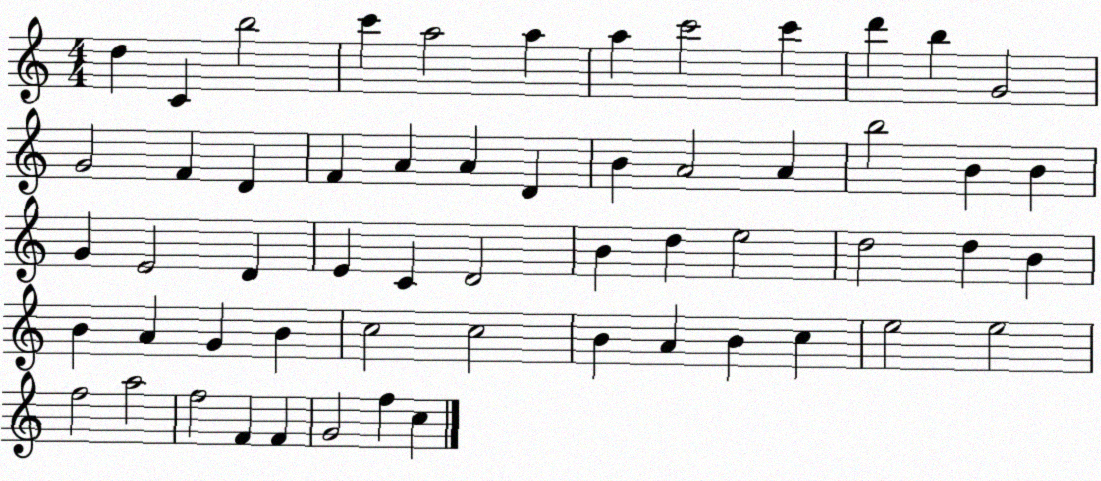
X:1
T:
M:4/4
L:1/8
K:C
d2 C2 b4 | c'2 a4 a2 | a2 c'4 c'2 | d'2 b2 G4 |
G4 F2 D2 | F2 A2 A2 D2 | B2 A4 A2 | b4 B2 B2 |
G2 E4 D2 | E2 C2 D4 | B2 d2 e4 | d4 d2 B2 |
B2 A2 G2 B2 | c4 c4 | B2 A2 B2 c2 | e4 e4 |
f4 a4 | f4 F2 F2 | G4 f2 c2 |]